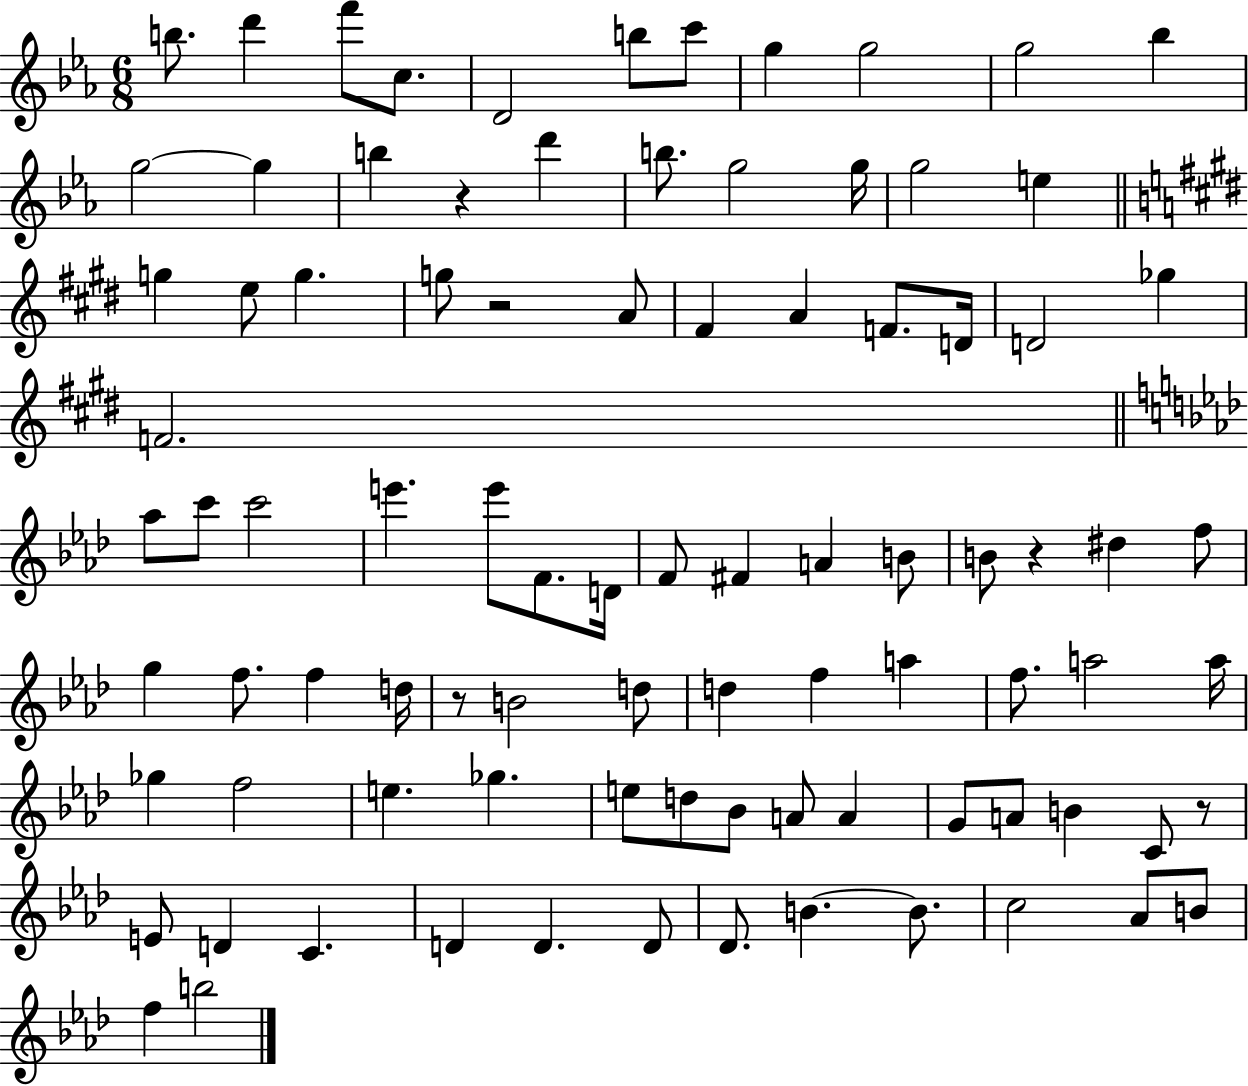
{
  \clef treble
  \numericTimeSignature
  \time 6/8
  \key ees \major
  b''8. d'''4 f'''8 c''8. | d'2 b''8 c'''8 | g''4 g''2 | g''2 bes''4 | \break g''2~ g''4 | b''4 r4 d'''4 | b''8. g''2 g''16 | g''2 e''4 | \break \bar "||" \break \key e \major g''4 e''8 g''4. | g''8 r2 a'8 | fis'4 a'4 f'8. d'16 | d'2 ges''4 | \break f'2. | \bar "||" \break \key aes \major aes''8 c'''8 c'''2 | e'''4. e'''8 f'8. d'16 | f'8 fis'4 a'4 b'8 | b'8 r4 dis''4 f''8 | \break g''4 f''8. f''4 d''16 | r8 b'2 d''8 | d''4 f''4 a''4 | f''8. a''2 a''16 | \break ges''4 f''2 | e''4. ges''4. | e''8 d''8 bes'8 a'8 a'4 | g'8 a'8 b'4 c'8 r8 | \break e'8 d'4 c'4. | d'4 d'4. d'8 | des'8. b'4.~ b'8. | c''2 aes'8 b'8 | \break f''4 b''2 | \bar "|."
}